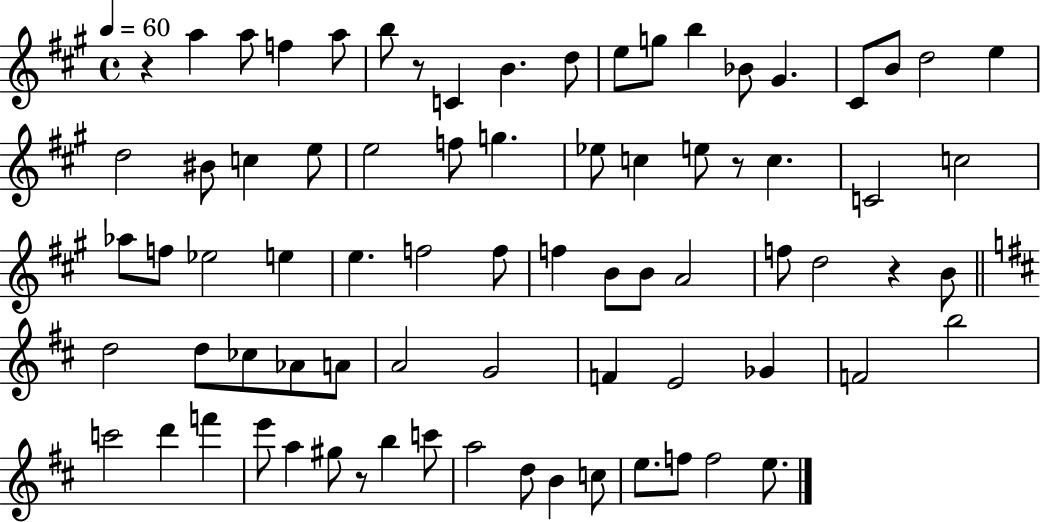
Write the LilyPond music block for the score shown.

{
  \clef treble
  \time 4/4
  \defaultTimeSignature
  \key a \major
  \tempo 4 = 60
  r4 a''4 a''8 f''4 a''8 | b''8 r8 c'4 b'4. d''8 | e''8 g''8 b''4 bes'8 gis'4. | cis'8 b'8 d''2 e''4 | \break d''2 bis'8 c''4 e''8 | e''2 f''8 g''4. | ees''8 c''4 e''8 r8 c''4. | c'2 c''2 | \break aes''8 f''8 ees''2 e''4 | e''4. f''2 f''8 | f''4 b'8 b'8 a'2 | f''8 d''2 r4 b'8 | \break \bar "||" \break \key d \major d''2 d''8 ces''8 aes'8 a'8 | a'2 g'2 | f'4 e'2 ges'4 | f'2 b''2 | \break c'''2 d'''4 f'''4 | e'''8 a''4 gis''8 r8 b''4 c'''8 | a''2 d''8 b'4 c''8 | e''8. f''8 f''2 e''8. | \break \bar "|."
}